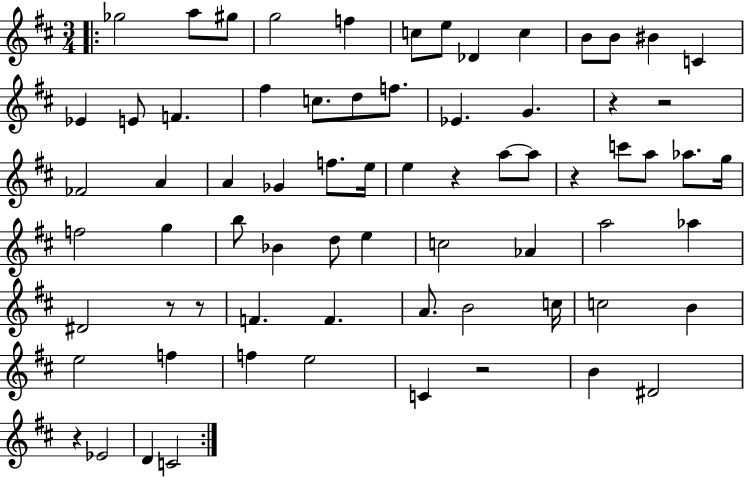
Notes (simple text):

Gb5/h A5/e G#5/e G5/h F5/q C5/e E5/e Db4/q C5/q B4/e B4/e B#4/q C4/q Eb4/q E4/e F4/q. F#5/q C5/e. D5/e F5/e. Eb4/q. G4/q. R/q R/h Fb4/h A4/q A4/q Gb4/q F5/e. E5/s E5/q R/q A5/e A5/e R/q C6/e A5/e Ab5/e. G5/s F5/h G5/q B5/e Bb4/q D5/e E5/q C5/h Ab4/q A5/h Ab5/q D#4/h R/e R/e F4/q. F4/q. A4/e. B4/h C5/s C5/h B4/q E5/h F5/q F5/q E5/h C4/q R/h B4/q D#4/h R/q Eb4/h D4/q C4/h